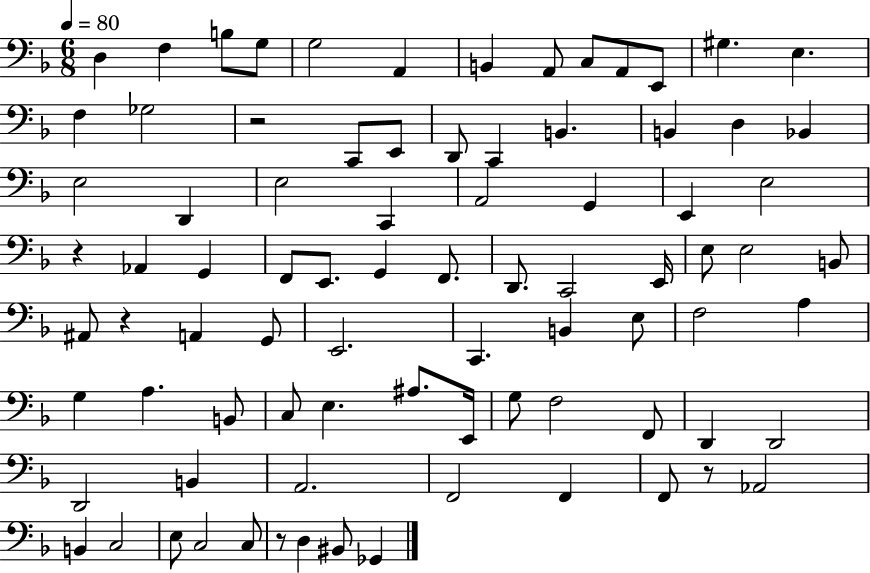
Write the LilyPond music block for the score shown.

{
  \clef bass
  \numericTimeSignature
  \time 6/8
  \key f \major
  \tempo 4 = 80
  d4 f4 b8 g8 | g2 a,4 | b,4 a,8 c8 a,8 e,8 | gis4. e4. | \break f4 ges2 | r2 c,8 e,8 | d,8 c,4 b,4. | b,4 d4 bes,4 | \break e2 d,4 | e2 c,4 | a,2 g,4 | e,4 e2 | \break r4 aes,4 g,4 | f,8 e,8. g,4 f,8. | d,8. c,2 e,16 | e8 e2 b,8 | \break ais,8 r4 a,4 g,8 | e,2. | c,4. b,4 e8 | f2 a4 | \break g4 a4. b,8 | c8 e4. ais8. e,16 | g8 f2 f,8 | d,4 d,2 | \break d,2 b,4 | a,2. | f,2 f,4 | f,8 r8 aes,2 | \break b,4 c2 | e8 c2 c8 | r8 d4 bis,8 ges,4 | \bar "|."
}